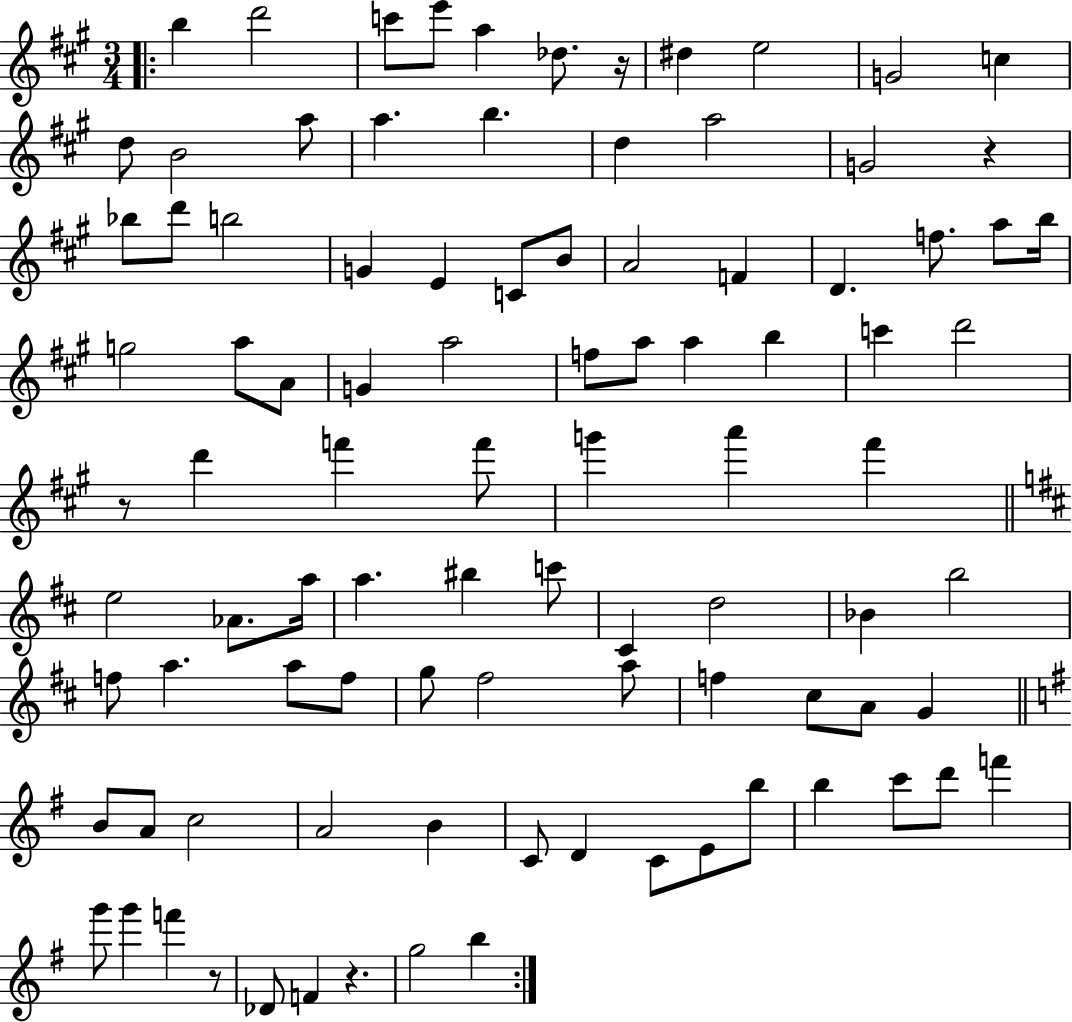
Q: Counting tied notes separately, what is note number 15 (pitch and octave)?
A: B5